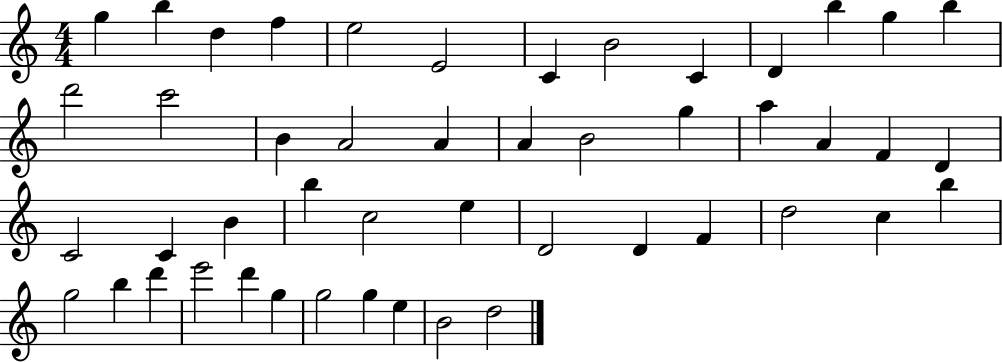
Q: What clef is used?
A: treble